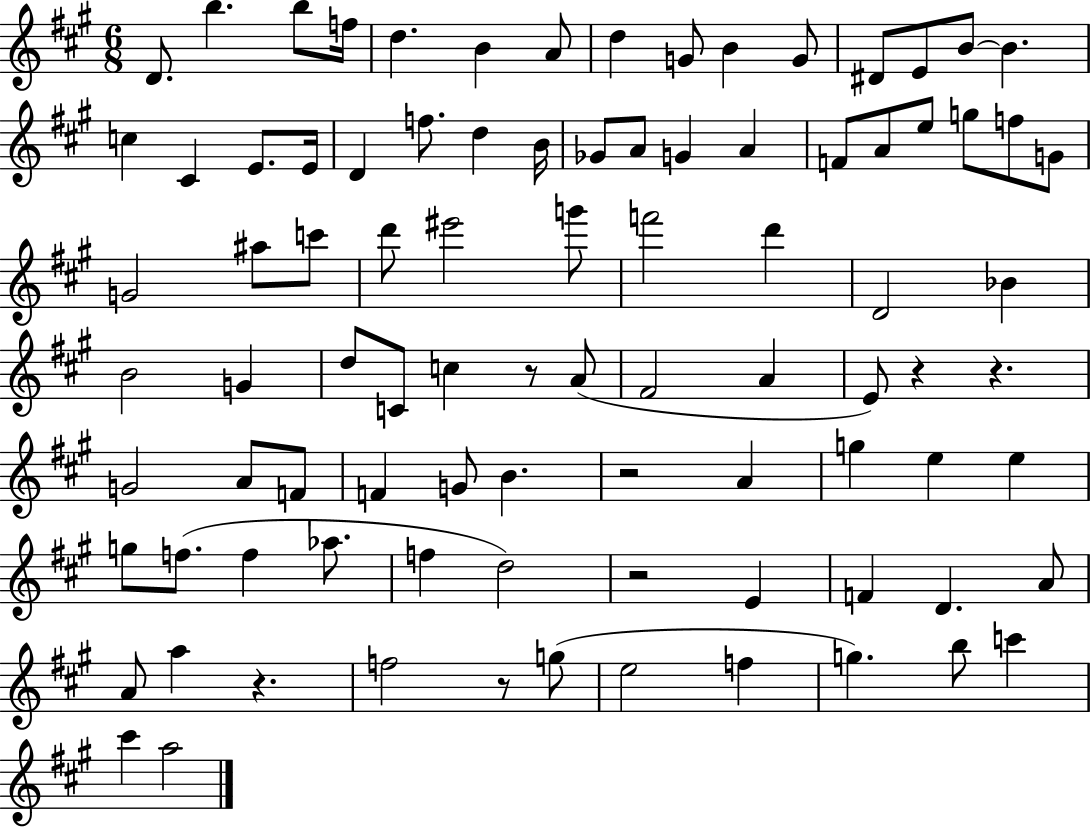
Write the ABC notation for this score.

X:1
T:
M:6/8
L:1/8
K:A
D3/2 b3 b =f/2 | d3 B2 A | d2 =G B2 =G | ^D E B- B3 |
=c2 ^C2 E3/2 E/2 | D2 =f3/2 d2 B/2 | _G A =G2 A2 | =F A e =g =f =G |
=G4 ^a =c' | d' ^e'4 =g' | =f'4 d'2 | D4 _B2 |
B4 =G2 | d =C =c2 z (A | F4 A2 | E) z2 z3 |
=G4 A =F | =F2 =G B3 | z4 A2 | =g2 e2 e2 |
=g (=f3/2 =f2 _a3/2 | =f2 d4) | z4 E2 | =F2 D3 A |
A a2 z3 | =f4 z (=g | e4 =f2 | =g3) b =c'2 |
c'2 a4 |]